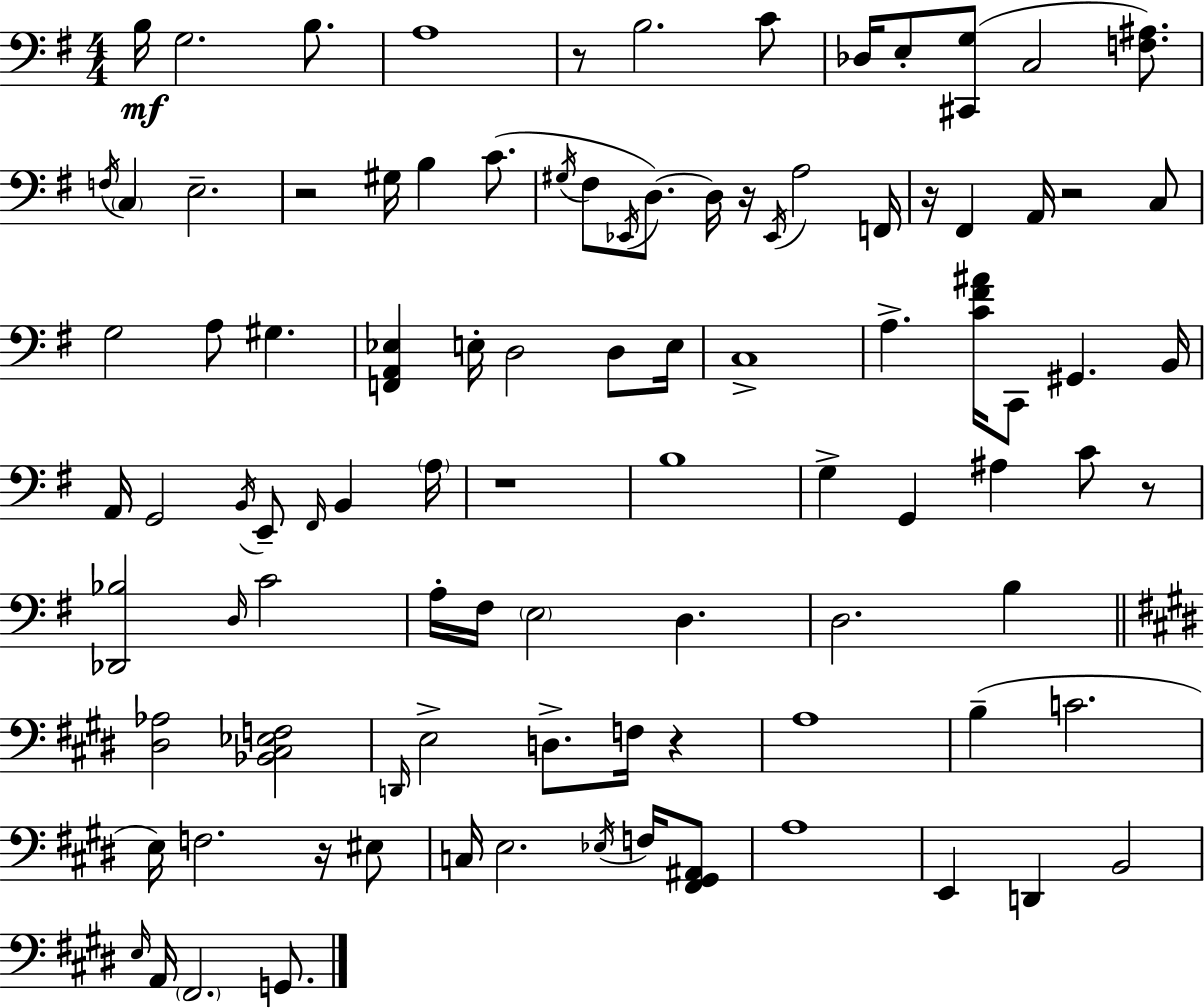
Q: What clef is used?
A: bass